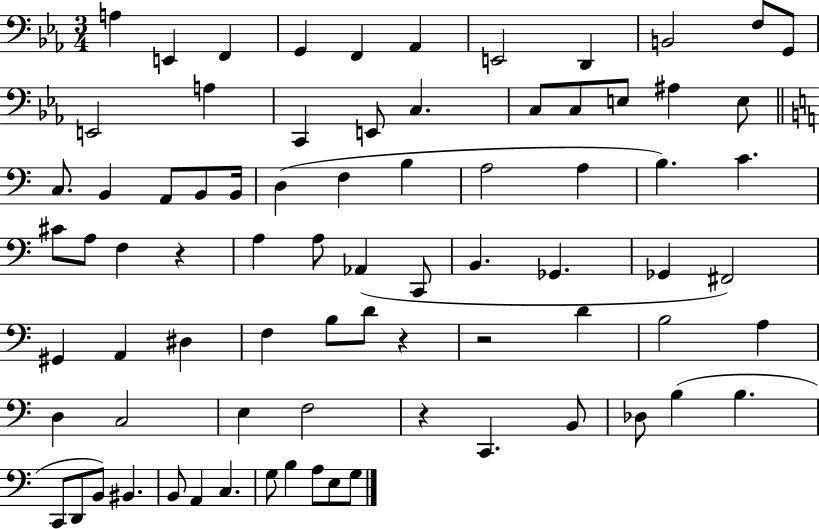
A3/q E2/q F2/q G2/q F2/q Ab2/q E2/h D2/q B2/h F3/e G2/e E2/h A3/q C2/q E2/e C3/q. C3/e C3/e E3/e A#3/q E3/e C3/e. B2/q A2/e B2/e B2/s D3/q F3/q B3/q A3/h A3/q B3/q. C4/q. C#4/e A3/e F3/q R/q A3/q A3/e Ab2/q C2/e B2/q. Gb2/q. Gb2/q F#2/h G#2/q A2/q D#3/q F3/q B3/e D4/e R/q R/h D4/q B3/h A3/q D3/q C3/h E3/q F3/h R/q C2/q. B2/e Db3/e B3/q B3/q. C2/e D2/e B2/e B#2/q. B2/e A2/q C3/q. G3/e B3/q A3/e E3/e G3/e